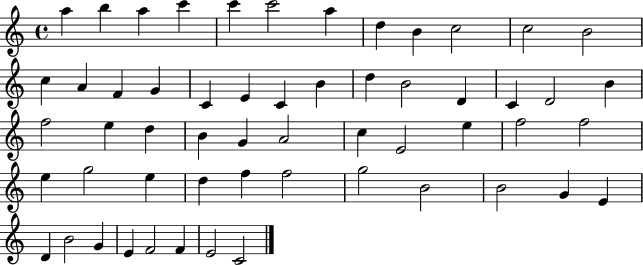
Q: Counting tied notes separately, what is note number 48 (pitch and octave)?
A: E4